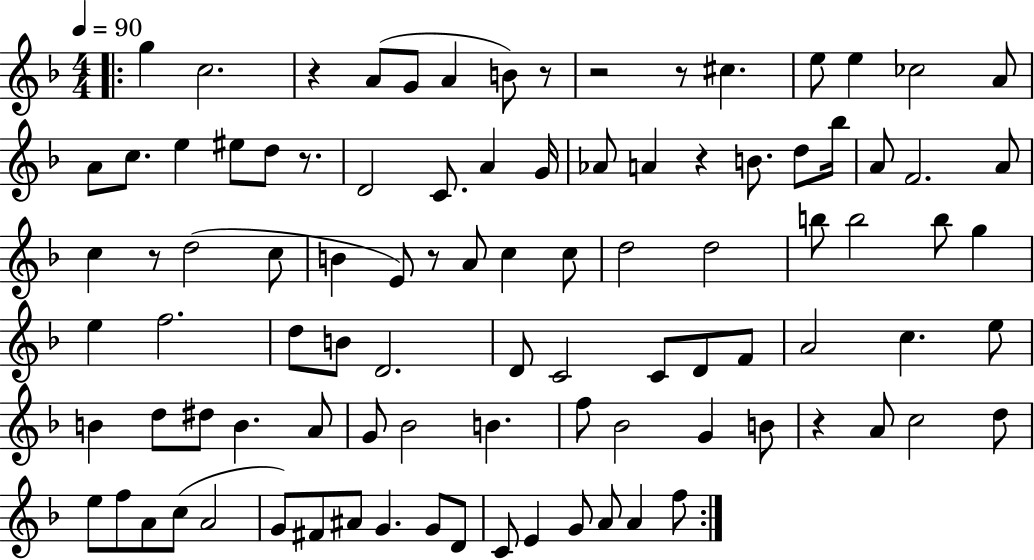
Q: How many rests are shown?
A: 9